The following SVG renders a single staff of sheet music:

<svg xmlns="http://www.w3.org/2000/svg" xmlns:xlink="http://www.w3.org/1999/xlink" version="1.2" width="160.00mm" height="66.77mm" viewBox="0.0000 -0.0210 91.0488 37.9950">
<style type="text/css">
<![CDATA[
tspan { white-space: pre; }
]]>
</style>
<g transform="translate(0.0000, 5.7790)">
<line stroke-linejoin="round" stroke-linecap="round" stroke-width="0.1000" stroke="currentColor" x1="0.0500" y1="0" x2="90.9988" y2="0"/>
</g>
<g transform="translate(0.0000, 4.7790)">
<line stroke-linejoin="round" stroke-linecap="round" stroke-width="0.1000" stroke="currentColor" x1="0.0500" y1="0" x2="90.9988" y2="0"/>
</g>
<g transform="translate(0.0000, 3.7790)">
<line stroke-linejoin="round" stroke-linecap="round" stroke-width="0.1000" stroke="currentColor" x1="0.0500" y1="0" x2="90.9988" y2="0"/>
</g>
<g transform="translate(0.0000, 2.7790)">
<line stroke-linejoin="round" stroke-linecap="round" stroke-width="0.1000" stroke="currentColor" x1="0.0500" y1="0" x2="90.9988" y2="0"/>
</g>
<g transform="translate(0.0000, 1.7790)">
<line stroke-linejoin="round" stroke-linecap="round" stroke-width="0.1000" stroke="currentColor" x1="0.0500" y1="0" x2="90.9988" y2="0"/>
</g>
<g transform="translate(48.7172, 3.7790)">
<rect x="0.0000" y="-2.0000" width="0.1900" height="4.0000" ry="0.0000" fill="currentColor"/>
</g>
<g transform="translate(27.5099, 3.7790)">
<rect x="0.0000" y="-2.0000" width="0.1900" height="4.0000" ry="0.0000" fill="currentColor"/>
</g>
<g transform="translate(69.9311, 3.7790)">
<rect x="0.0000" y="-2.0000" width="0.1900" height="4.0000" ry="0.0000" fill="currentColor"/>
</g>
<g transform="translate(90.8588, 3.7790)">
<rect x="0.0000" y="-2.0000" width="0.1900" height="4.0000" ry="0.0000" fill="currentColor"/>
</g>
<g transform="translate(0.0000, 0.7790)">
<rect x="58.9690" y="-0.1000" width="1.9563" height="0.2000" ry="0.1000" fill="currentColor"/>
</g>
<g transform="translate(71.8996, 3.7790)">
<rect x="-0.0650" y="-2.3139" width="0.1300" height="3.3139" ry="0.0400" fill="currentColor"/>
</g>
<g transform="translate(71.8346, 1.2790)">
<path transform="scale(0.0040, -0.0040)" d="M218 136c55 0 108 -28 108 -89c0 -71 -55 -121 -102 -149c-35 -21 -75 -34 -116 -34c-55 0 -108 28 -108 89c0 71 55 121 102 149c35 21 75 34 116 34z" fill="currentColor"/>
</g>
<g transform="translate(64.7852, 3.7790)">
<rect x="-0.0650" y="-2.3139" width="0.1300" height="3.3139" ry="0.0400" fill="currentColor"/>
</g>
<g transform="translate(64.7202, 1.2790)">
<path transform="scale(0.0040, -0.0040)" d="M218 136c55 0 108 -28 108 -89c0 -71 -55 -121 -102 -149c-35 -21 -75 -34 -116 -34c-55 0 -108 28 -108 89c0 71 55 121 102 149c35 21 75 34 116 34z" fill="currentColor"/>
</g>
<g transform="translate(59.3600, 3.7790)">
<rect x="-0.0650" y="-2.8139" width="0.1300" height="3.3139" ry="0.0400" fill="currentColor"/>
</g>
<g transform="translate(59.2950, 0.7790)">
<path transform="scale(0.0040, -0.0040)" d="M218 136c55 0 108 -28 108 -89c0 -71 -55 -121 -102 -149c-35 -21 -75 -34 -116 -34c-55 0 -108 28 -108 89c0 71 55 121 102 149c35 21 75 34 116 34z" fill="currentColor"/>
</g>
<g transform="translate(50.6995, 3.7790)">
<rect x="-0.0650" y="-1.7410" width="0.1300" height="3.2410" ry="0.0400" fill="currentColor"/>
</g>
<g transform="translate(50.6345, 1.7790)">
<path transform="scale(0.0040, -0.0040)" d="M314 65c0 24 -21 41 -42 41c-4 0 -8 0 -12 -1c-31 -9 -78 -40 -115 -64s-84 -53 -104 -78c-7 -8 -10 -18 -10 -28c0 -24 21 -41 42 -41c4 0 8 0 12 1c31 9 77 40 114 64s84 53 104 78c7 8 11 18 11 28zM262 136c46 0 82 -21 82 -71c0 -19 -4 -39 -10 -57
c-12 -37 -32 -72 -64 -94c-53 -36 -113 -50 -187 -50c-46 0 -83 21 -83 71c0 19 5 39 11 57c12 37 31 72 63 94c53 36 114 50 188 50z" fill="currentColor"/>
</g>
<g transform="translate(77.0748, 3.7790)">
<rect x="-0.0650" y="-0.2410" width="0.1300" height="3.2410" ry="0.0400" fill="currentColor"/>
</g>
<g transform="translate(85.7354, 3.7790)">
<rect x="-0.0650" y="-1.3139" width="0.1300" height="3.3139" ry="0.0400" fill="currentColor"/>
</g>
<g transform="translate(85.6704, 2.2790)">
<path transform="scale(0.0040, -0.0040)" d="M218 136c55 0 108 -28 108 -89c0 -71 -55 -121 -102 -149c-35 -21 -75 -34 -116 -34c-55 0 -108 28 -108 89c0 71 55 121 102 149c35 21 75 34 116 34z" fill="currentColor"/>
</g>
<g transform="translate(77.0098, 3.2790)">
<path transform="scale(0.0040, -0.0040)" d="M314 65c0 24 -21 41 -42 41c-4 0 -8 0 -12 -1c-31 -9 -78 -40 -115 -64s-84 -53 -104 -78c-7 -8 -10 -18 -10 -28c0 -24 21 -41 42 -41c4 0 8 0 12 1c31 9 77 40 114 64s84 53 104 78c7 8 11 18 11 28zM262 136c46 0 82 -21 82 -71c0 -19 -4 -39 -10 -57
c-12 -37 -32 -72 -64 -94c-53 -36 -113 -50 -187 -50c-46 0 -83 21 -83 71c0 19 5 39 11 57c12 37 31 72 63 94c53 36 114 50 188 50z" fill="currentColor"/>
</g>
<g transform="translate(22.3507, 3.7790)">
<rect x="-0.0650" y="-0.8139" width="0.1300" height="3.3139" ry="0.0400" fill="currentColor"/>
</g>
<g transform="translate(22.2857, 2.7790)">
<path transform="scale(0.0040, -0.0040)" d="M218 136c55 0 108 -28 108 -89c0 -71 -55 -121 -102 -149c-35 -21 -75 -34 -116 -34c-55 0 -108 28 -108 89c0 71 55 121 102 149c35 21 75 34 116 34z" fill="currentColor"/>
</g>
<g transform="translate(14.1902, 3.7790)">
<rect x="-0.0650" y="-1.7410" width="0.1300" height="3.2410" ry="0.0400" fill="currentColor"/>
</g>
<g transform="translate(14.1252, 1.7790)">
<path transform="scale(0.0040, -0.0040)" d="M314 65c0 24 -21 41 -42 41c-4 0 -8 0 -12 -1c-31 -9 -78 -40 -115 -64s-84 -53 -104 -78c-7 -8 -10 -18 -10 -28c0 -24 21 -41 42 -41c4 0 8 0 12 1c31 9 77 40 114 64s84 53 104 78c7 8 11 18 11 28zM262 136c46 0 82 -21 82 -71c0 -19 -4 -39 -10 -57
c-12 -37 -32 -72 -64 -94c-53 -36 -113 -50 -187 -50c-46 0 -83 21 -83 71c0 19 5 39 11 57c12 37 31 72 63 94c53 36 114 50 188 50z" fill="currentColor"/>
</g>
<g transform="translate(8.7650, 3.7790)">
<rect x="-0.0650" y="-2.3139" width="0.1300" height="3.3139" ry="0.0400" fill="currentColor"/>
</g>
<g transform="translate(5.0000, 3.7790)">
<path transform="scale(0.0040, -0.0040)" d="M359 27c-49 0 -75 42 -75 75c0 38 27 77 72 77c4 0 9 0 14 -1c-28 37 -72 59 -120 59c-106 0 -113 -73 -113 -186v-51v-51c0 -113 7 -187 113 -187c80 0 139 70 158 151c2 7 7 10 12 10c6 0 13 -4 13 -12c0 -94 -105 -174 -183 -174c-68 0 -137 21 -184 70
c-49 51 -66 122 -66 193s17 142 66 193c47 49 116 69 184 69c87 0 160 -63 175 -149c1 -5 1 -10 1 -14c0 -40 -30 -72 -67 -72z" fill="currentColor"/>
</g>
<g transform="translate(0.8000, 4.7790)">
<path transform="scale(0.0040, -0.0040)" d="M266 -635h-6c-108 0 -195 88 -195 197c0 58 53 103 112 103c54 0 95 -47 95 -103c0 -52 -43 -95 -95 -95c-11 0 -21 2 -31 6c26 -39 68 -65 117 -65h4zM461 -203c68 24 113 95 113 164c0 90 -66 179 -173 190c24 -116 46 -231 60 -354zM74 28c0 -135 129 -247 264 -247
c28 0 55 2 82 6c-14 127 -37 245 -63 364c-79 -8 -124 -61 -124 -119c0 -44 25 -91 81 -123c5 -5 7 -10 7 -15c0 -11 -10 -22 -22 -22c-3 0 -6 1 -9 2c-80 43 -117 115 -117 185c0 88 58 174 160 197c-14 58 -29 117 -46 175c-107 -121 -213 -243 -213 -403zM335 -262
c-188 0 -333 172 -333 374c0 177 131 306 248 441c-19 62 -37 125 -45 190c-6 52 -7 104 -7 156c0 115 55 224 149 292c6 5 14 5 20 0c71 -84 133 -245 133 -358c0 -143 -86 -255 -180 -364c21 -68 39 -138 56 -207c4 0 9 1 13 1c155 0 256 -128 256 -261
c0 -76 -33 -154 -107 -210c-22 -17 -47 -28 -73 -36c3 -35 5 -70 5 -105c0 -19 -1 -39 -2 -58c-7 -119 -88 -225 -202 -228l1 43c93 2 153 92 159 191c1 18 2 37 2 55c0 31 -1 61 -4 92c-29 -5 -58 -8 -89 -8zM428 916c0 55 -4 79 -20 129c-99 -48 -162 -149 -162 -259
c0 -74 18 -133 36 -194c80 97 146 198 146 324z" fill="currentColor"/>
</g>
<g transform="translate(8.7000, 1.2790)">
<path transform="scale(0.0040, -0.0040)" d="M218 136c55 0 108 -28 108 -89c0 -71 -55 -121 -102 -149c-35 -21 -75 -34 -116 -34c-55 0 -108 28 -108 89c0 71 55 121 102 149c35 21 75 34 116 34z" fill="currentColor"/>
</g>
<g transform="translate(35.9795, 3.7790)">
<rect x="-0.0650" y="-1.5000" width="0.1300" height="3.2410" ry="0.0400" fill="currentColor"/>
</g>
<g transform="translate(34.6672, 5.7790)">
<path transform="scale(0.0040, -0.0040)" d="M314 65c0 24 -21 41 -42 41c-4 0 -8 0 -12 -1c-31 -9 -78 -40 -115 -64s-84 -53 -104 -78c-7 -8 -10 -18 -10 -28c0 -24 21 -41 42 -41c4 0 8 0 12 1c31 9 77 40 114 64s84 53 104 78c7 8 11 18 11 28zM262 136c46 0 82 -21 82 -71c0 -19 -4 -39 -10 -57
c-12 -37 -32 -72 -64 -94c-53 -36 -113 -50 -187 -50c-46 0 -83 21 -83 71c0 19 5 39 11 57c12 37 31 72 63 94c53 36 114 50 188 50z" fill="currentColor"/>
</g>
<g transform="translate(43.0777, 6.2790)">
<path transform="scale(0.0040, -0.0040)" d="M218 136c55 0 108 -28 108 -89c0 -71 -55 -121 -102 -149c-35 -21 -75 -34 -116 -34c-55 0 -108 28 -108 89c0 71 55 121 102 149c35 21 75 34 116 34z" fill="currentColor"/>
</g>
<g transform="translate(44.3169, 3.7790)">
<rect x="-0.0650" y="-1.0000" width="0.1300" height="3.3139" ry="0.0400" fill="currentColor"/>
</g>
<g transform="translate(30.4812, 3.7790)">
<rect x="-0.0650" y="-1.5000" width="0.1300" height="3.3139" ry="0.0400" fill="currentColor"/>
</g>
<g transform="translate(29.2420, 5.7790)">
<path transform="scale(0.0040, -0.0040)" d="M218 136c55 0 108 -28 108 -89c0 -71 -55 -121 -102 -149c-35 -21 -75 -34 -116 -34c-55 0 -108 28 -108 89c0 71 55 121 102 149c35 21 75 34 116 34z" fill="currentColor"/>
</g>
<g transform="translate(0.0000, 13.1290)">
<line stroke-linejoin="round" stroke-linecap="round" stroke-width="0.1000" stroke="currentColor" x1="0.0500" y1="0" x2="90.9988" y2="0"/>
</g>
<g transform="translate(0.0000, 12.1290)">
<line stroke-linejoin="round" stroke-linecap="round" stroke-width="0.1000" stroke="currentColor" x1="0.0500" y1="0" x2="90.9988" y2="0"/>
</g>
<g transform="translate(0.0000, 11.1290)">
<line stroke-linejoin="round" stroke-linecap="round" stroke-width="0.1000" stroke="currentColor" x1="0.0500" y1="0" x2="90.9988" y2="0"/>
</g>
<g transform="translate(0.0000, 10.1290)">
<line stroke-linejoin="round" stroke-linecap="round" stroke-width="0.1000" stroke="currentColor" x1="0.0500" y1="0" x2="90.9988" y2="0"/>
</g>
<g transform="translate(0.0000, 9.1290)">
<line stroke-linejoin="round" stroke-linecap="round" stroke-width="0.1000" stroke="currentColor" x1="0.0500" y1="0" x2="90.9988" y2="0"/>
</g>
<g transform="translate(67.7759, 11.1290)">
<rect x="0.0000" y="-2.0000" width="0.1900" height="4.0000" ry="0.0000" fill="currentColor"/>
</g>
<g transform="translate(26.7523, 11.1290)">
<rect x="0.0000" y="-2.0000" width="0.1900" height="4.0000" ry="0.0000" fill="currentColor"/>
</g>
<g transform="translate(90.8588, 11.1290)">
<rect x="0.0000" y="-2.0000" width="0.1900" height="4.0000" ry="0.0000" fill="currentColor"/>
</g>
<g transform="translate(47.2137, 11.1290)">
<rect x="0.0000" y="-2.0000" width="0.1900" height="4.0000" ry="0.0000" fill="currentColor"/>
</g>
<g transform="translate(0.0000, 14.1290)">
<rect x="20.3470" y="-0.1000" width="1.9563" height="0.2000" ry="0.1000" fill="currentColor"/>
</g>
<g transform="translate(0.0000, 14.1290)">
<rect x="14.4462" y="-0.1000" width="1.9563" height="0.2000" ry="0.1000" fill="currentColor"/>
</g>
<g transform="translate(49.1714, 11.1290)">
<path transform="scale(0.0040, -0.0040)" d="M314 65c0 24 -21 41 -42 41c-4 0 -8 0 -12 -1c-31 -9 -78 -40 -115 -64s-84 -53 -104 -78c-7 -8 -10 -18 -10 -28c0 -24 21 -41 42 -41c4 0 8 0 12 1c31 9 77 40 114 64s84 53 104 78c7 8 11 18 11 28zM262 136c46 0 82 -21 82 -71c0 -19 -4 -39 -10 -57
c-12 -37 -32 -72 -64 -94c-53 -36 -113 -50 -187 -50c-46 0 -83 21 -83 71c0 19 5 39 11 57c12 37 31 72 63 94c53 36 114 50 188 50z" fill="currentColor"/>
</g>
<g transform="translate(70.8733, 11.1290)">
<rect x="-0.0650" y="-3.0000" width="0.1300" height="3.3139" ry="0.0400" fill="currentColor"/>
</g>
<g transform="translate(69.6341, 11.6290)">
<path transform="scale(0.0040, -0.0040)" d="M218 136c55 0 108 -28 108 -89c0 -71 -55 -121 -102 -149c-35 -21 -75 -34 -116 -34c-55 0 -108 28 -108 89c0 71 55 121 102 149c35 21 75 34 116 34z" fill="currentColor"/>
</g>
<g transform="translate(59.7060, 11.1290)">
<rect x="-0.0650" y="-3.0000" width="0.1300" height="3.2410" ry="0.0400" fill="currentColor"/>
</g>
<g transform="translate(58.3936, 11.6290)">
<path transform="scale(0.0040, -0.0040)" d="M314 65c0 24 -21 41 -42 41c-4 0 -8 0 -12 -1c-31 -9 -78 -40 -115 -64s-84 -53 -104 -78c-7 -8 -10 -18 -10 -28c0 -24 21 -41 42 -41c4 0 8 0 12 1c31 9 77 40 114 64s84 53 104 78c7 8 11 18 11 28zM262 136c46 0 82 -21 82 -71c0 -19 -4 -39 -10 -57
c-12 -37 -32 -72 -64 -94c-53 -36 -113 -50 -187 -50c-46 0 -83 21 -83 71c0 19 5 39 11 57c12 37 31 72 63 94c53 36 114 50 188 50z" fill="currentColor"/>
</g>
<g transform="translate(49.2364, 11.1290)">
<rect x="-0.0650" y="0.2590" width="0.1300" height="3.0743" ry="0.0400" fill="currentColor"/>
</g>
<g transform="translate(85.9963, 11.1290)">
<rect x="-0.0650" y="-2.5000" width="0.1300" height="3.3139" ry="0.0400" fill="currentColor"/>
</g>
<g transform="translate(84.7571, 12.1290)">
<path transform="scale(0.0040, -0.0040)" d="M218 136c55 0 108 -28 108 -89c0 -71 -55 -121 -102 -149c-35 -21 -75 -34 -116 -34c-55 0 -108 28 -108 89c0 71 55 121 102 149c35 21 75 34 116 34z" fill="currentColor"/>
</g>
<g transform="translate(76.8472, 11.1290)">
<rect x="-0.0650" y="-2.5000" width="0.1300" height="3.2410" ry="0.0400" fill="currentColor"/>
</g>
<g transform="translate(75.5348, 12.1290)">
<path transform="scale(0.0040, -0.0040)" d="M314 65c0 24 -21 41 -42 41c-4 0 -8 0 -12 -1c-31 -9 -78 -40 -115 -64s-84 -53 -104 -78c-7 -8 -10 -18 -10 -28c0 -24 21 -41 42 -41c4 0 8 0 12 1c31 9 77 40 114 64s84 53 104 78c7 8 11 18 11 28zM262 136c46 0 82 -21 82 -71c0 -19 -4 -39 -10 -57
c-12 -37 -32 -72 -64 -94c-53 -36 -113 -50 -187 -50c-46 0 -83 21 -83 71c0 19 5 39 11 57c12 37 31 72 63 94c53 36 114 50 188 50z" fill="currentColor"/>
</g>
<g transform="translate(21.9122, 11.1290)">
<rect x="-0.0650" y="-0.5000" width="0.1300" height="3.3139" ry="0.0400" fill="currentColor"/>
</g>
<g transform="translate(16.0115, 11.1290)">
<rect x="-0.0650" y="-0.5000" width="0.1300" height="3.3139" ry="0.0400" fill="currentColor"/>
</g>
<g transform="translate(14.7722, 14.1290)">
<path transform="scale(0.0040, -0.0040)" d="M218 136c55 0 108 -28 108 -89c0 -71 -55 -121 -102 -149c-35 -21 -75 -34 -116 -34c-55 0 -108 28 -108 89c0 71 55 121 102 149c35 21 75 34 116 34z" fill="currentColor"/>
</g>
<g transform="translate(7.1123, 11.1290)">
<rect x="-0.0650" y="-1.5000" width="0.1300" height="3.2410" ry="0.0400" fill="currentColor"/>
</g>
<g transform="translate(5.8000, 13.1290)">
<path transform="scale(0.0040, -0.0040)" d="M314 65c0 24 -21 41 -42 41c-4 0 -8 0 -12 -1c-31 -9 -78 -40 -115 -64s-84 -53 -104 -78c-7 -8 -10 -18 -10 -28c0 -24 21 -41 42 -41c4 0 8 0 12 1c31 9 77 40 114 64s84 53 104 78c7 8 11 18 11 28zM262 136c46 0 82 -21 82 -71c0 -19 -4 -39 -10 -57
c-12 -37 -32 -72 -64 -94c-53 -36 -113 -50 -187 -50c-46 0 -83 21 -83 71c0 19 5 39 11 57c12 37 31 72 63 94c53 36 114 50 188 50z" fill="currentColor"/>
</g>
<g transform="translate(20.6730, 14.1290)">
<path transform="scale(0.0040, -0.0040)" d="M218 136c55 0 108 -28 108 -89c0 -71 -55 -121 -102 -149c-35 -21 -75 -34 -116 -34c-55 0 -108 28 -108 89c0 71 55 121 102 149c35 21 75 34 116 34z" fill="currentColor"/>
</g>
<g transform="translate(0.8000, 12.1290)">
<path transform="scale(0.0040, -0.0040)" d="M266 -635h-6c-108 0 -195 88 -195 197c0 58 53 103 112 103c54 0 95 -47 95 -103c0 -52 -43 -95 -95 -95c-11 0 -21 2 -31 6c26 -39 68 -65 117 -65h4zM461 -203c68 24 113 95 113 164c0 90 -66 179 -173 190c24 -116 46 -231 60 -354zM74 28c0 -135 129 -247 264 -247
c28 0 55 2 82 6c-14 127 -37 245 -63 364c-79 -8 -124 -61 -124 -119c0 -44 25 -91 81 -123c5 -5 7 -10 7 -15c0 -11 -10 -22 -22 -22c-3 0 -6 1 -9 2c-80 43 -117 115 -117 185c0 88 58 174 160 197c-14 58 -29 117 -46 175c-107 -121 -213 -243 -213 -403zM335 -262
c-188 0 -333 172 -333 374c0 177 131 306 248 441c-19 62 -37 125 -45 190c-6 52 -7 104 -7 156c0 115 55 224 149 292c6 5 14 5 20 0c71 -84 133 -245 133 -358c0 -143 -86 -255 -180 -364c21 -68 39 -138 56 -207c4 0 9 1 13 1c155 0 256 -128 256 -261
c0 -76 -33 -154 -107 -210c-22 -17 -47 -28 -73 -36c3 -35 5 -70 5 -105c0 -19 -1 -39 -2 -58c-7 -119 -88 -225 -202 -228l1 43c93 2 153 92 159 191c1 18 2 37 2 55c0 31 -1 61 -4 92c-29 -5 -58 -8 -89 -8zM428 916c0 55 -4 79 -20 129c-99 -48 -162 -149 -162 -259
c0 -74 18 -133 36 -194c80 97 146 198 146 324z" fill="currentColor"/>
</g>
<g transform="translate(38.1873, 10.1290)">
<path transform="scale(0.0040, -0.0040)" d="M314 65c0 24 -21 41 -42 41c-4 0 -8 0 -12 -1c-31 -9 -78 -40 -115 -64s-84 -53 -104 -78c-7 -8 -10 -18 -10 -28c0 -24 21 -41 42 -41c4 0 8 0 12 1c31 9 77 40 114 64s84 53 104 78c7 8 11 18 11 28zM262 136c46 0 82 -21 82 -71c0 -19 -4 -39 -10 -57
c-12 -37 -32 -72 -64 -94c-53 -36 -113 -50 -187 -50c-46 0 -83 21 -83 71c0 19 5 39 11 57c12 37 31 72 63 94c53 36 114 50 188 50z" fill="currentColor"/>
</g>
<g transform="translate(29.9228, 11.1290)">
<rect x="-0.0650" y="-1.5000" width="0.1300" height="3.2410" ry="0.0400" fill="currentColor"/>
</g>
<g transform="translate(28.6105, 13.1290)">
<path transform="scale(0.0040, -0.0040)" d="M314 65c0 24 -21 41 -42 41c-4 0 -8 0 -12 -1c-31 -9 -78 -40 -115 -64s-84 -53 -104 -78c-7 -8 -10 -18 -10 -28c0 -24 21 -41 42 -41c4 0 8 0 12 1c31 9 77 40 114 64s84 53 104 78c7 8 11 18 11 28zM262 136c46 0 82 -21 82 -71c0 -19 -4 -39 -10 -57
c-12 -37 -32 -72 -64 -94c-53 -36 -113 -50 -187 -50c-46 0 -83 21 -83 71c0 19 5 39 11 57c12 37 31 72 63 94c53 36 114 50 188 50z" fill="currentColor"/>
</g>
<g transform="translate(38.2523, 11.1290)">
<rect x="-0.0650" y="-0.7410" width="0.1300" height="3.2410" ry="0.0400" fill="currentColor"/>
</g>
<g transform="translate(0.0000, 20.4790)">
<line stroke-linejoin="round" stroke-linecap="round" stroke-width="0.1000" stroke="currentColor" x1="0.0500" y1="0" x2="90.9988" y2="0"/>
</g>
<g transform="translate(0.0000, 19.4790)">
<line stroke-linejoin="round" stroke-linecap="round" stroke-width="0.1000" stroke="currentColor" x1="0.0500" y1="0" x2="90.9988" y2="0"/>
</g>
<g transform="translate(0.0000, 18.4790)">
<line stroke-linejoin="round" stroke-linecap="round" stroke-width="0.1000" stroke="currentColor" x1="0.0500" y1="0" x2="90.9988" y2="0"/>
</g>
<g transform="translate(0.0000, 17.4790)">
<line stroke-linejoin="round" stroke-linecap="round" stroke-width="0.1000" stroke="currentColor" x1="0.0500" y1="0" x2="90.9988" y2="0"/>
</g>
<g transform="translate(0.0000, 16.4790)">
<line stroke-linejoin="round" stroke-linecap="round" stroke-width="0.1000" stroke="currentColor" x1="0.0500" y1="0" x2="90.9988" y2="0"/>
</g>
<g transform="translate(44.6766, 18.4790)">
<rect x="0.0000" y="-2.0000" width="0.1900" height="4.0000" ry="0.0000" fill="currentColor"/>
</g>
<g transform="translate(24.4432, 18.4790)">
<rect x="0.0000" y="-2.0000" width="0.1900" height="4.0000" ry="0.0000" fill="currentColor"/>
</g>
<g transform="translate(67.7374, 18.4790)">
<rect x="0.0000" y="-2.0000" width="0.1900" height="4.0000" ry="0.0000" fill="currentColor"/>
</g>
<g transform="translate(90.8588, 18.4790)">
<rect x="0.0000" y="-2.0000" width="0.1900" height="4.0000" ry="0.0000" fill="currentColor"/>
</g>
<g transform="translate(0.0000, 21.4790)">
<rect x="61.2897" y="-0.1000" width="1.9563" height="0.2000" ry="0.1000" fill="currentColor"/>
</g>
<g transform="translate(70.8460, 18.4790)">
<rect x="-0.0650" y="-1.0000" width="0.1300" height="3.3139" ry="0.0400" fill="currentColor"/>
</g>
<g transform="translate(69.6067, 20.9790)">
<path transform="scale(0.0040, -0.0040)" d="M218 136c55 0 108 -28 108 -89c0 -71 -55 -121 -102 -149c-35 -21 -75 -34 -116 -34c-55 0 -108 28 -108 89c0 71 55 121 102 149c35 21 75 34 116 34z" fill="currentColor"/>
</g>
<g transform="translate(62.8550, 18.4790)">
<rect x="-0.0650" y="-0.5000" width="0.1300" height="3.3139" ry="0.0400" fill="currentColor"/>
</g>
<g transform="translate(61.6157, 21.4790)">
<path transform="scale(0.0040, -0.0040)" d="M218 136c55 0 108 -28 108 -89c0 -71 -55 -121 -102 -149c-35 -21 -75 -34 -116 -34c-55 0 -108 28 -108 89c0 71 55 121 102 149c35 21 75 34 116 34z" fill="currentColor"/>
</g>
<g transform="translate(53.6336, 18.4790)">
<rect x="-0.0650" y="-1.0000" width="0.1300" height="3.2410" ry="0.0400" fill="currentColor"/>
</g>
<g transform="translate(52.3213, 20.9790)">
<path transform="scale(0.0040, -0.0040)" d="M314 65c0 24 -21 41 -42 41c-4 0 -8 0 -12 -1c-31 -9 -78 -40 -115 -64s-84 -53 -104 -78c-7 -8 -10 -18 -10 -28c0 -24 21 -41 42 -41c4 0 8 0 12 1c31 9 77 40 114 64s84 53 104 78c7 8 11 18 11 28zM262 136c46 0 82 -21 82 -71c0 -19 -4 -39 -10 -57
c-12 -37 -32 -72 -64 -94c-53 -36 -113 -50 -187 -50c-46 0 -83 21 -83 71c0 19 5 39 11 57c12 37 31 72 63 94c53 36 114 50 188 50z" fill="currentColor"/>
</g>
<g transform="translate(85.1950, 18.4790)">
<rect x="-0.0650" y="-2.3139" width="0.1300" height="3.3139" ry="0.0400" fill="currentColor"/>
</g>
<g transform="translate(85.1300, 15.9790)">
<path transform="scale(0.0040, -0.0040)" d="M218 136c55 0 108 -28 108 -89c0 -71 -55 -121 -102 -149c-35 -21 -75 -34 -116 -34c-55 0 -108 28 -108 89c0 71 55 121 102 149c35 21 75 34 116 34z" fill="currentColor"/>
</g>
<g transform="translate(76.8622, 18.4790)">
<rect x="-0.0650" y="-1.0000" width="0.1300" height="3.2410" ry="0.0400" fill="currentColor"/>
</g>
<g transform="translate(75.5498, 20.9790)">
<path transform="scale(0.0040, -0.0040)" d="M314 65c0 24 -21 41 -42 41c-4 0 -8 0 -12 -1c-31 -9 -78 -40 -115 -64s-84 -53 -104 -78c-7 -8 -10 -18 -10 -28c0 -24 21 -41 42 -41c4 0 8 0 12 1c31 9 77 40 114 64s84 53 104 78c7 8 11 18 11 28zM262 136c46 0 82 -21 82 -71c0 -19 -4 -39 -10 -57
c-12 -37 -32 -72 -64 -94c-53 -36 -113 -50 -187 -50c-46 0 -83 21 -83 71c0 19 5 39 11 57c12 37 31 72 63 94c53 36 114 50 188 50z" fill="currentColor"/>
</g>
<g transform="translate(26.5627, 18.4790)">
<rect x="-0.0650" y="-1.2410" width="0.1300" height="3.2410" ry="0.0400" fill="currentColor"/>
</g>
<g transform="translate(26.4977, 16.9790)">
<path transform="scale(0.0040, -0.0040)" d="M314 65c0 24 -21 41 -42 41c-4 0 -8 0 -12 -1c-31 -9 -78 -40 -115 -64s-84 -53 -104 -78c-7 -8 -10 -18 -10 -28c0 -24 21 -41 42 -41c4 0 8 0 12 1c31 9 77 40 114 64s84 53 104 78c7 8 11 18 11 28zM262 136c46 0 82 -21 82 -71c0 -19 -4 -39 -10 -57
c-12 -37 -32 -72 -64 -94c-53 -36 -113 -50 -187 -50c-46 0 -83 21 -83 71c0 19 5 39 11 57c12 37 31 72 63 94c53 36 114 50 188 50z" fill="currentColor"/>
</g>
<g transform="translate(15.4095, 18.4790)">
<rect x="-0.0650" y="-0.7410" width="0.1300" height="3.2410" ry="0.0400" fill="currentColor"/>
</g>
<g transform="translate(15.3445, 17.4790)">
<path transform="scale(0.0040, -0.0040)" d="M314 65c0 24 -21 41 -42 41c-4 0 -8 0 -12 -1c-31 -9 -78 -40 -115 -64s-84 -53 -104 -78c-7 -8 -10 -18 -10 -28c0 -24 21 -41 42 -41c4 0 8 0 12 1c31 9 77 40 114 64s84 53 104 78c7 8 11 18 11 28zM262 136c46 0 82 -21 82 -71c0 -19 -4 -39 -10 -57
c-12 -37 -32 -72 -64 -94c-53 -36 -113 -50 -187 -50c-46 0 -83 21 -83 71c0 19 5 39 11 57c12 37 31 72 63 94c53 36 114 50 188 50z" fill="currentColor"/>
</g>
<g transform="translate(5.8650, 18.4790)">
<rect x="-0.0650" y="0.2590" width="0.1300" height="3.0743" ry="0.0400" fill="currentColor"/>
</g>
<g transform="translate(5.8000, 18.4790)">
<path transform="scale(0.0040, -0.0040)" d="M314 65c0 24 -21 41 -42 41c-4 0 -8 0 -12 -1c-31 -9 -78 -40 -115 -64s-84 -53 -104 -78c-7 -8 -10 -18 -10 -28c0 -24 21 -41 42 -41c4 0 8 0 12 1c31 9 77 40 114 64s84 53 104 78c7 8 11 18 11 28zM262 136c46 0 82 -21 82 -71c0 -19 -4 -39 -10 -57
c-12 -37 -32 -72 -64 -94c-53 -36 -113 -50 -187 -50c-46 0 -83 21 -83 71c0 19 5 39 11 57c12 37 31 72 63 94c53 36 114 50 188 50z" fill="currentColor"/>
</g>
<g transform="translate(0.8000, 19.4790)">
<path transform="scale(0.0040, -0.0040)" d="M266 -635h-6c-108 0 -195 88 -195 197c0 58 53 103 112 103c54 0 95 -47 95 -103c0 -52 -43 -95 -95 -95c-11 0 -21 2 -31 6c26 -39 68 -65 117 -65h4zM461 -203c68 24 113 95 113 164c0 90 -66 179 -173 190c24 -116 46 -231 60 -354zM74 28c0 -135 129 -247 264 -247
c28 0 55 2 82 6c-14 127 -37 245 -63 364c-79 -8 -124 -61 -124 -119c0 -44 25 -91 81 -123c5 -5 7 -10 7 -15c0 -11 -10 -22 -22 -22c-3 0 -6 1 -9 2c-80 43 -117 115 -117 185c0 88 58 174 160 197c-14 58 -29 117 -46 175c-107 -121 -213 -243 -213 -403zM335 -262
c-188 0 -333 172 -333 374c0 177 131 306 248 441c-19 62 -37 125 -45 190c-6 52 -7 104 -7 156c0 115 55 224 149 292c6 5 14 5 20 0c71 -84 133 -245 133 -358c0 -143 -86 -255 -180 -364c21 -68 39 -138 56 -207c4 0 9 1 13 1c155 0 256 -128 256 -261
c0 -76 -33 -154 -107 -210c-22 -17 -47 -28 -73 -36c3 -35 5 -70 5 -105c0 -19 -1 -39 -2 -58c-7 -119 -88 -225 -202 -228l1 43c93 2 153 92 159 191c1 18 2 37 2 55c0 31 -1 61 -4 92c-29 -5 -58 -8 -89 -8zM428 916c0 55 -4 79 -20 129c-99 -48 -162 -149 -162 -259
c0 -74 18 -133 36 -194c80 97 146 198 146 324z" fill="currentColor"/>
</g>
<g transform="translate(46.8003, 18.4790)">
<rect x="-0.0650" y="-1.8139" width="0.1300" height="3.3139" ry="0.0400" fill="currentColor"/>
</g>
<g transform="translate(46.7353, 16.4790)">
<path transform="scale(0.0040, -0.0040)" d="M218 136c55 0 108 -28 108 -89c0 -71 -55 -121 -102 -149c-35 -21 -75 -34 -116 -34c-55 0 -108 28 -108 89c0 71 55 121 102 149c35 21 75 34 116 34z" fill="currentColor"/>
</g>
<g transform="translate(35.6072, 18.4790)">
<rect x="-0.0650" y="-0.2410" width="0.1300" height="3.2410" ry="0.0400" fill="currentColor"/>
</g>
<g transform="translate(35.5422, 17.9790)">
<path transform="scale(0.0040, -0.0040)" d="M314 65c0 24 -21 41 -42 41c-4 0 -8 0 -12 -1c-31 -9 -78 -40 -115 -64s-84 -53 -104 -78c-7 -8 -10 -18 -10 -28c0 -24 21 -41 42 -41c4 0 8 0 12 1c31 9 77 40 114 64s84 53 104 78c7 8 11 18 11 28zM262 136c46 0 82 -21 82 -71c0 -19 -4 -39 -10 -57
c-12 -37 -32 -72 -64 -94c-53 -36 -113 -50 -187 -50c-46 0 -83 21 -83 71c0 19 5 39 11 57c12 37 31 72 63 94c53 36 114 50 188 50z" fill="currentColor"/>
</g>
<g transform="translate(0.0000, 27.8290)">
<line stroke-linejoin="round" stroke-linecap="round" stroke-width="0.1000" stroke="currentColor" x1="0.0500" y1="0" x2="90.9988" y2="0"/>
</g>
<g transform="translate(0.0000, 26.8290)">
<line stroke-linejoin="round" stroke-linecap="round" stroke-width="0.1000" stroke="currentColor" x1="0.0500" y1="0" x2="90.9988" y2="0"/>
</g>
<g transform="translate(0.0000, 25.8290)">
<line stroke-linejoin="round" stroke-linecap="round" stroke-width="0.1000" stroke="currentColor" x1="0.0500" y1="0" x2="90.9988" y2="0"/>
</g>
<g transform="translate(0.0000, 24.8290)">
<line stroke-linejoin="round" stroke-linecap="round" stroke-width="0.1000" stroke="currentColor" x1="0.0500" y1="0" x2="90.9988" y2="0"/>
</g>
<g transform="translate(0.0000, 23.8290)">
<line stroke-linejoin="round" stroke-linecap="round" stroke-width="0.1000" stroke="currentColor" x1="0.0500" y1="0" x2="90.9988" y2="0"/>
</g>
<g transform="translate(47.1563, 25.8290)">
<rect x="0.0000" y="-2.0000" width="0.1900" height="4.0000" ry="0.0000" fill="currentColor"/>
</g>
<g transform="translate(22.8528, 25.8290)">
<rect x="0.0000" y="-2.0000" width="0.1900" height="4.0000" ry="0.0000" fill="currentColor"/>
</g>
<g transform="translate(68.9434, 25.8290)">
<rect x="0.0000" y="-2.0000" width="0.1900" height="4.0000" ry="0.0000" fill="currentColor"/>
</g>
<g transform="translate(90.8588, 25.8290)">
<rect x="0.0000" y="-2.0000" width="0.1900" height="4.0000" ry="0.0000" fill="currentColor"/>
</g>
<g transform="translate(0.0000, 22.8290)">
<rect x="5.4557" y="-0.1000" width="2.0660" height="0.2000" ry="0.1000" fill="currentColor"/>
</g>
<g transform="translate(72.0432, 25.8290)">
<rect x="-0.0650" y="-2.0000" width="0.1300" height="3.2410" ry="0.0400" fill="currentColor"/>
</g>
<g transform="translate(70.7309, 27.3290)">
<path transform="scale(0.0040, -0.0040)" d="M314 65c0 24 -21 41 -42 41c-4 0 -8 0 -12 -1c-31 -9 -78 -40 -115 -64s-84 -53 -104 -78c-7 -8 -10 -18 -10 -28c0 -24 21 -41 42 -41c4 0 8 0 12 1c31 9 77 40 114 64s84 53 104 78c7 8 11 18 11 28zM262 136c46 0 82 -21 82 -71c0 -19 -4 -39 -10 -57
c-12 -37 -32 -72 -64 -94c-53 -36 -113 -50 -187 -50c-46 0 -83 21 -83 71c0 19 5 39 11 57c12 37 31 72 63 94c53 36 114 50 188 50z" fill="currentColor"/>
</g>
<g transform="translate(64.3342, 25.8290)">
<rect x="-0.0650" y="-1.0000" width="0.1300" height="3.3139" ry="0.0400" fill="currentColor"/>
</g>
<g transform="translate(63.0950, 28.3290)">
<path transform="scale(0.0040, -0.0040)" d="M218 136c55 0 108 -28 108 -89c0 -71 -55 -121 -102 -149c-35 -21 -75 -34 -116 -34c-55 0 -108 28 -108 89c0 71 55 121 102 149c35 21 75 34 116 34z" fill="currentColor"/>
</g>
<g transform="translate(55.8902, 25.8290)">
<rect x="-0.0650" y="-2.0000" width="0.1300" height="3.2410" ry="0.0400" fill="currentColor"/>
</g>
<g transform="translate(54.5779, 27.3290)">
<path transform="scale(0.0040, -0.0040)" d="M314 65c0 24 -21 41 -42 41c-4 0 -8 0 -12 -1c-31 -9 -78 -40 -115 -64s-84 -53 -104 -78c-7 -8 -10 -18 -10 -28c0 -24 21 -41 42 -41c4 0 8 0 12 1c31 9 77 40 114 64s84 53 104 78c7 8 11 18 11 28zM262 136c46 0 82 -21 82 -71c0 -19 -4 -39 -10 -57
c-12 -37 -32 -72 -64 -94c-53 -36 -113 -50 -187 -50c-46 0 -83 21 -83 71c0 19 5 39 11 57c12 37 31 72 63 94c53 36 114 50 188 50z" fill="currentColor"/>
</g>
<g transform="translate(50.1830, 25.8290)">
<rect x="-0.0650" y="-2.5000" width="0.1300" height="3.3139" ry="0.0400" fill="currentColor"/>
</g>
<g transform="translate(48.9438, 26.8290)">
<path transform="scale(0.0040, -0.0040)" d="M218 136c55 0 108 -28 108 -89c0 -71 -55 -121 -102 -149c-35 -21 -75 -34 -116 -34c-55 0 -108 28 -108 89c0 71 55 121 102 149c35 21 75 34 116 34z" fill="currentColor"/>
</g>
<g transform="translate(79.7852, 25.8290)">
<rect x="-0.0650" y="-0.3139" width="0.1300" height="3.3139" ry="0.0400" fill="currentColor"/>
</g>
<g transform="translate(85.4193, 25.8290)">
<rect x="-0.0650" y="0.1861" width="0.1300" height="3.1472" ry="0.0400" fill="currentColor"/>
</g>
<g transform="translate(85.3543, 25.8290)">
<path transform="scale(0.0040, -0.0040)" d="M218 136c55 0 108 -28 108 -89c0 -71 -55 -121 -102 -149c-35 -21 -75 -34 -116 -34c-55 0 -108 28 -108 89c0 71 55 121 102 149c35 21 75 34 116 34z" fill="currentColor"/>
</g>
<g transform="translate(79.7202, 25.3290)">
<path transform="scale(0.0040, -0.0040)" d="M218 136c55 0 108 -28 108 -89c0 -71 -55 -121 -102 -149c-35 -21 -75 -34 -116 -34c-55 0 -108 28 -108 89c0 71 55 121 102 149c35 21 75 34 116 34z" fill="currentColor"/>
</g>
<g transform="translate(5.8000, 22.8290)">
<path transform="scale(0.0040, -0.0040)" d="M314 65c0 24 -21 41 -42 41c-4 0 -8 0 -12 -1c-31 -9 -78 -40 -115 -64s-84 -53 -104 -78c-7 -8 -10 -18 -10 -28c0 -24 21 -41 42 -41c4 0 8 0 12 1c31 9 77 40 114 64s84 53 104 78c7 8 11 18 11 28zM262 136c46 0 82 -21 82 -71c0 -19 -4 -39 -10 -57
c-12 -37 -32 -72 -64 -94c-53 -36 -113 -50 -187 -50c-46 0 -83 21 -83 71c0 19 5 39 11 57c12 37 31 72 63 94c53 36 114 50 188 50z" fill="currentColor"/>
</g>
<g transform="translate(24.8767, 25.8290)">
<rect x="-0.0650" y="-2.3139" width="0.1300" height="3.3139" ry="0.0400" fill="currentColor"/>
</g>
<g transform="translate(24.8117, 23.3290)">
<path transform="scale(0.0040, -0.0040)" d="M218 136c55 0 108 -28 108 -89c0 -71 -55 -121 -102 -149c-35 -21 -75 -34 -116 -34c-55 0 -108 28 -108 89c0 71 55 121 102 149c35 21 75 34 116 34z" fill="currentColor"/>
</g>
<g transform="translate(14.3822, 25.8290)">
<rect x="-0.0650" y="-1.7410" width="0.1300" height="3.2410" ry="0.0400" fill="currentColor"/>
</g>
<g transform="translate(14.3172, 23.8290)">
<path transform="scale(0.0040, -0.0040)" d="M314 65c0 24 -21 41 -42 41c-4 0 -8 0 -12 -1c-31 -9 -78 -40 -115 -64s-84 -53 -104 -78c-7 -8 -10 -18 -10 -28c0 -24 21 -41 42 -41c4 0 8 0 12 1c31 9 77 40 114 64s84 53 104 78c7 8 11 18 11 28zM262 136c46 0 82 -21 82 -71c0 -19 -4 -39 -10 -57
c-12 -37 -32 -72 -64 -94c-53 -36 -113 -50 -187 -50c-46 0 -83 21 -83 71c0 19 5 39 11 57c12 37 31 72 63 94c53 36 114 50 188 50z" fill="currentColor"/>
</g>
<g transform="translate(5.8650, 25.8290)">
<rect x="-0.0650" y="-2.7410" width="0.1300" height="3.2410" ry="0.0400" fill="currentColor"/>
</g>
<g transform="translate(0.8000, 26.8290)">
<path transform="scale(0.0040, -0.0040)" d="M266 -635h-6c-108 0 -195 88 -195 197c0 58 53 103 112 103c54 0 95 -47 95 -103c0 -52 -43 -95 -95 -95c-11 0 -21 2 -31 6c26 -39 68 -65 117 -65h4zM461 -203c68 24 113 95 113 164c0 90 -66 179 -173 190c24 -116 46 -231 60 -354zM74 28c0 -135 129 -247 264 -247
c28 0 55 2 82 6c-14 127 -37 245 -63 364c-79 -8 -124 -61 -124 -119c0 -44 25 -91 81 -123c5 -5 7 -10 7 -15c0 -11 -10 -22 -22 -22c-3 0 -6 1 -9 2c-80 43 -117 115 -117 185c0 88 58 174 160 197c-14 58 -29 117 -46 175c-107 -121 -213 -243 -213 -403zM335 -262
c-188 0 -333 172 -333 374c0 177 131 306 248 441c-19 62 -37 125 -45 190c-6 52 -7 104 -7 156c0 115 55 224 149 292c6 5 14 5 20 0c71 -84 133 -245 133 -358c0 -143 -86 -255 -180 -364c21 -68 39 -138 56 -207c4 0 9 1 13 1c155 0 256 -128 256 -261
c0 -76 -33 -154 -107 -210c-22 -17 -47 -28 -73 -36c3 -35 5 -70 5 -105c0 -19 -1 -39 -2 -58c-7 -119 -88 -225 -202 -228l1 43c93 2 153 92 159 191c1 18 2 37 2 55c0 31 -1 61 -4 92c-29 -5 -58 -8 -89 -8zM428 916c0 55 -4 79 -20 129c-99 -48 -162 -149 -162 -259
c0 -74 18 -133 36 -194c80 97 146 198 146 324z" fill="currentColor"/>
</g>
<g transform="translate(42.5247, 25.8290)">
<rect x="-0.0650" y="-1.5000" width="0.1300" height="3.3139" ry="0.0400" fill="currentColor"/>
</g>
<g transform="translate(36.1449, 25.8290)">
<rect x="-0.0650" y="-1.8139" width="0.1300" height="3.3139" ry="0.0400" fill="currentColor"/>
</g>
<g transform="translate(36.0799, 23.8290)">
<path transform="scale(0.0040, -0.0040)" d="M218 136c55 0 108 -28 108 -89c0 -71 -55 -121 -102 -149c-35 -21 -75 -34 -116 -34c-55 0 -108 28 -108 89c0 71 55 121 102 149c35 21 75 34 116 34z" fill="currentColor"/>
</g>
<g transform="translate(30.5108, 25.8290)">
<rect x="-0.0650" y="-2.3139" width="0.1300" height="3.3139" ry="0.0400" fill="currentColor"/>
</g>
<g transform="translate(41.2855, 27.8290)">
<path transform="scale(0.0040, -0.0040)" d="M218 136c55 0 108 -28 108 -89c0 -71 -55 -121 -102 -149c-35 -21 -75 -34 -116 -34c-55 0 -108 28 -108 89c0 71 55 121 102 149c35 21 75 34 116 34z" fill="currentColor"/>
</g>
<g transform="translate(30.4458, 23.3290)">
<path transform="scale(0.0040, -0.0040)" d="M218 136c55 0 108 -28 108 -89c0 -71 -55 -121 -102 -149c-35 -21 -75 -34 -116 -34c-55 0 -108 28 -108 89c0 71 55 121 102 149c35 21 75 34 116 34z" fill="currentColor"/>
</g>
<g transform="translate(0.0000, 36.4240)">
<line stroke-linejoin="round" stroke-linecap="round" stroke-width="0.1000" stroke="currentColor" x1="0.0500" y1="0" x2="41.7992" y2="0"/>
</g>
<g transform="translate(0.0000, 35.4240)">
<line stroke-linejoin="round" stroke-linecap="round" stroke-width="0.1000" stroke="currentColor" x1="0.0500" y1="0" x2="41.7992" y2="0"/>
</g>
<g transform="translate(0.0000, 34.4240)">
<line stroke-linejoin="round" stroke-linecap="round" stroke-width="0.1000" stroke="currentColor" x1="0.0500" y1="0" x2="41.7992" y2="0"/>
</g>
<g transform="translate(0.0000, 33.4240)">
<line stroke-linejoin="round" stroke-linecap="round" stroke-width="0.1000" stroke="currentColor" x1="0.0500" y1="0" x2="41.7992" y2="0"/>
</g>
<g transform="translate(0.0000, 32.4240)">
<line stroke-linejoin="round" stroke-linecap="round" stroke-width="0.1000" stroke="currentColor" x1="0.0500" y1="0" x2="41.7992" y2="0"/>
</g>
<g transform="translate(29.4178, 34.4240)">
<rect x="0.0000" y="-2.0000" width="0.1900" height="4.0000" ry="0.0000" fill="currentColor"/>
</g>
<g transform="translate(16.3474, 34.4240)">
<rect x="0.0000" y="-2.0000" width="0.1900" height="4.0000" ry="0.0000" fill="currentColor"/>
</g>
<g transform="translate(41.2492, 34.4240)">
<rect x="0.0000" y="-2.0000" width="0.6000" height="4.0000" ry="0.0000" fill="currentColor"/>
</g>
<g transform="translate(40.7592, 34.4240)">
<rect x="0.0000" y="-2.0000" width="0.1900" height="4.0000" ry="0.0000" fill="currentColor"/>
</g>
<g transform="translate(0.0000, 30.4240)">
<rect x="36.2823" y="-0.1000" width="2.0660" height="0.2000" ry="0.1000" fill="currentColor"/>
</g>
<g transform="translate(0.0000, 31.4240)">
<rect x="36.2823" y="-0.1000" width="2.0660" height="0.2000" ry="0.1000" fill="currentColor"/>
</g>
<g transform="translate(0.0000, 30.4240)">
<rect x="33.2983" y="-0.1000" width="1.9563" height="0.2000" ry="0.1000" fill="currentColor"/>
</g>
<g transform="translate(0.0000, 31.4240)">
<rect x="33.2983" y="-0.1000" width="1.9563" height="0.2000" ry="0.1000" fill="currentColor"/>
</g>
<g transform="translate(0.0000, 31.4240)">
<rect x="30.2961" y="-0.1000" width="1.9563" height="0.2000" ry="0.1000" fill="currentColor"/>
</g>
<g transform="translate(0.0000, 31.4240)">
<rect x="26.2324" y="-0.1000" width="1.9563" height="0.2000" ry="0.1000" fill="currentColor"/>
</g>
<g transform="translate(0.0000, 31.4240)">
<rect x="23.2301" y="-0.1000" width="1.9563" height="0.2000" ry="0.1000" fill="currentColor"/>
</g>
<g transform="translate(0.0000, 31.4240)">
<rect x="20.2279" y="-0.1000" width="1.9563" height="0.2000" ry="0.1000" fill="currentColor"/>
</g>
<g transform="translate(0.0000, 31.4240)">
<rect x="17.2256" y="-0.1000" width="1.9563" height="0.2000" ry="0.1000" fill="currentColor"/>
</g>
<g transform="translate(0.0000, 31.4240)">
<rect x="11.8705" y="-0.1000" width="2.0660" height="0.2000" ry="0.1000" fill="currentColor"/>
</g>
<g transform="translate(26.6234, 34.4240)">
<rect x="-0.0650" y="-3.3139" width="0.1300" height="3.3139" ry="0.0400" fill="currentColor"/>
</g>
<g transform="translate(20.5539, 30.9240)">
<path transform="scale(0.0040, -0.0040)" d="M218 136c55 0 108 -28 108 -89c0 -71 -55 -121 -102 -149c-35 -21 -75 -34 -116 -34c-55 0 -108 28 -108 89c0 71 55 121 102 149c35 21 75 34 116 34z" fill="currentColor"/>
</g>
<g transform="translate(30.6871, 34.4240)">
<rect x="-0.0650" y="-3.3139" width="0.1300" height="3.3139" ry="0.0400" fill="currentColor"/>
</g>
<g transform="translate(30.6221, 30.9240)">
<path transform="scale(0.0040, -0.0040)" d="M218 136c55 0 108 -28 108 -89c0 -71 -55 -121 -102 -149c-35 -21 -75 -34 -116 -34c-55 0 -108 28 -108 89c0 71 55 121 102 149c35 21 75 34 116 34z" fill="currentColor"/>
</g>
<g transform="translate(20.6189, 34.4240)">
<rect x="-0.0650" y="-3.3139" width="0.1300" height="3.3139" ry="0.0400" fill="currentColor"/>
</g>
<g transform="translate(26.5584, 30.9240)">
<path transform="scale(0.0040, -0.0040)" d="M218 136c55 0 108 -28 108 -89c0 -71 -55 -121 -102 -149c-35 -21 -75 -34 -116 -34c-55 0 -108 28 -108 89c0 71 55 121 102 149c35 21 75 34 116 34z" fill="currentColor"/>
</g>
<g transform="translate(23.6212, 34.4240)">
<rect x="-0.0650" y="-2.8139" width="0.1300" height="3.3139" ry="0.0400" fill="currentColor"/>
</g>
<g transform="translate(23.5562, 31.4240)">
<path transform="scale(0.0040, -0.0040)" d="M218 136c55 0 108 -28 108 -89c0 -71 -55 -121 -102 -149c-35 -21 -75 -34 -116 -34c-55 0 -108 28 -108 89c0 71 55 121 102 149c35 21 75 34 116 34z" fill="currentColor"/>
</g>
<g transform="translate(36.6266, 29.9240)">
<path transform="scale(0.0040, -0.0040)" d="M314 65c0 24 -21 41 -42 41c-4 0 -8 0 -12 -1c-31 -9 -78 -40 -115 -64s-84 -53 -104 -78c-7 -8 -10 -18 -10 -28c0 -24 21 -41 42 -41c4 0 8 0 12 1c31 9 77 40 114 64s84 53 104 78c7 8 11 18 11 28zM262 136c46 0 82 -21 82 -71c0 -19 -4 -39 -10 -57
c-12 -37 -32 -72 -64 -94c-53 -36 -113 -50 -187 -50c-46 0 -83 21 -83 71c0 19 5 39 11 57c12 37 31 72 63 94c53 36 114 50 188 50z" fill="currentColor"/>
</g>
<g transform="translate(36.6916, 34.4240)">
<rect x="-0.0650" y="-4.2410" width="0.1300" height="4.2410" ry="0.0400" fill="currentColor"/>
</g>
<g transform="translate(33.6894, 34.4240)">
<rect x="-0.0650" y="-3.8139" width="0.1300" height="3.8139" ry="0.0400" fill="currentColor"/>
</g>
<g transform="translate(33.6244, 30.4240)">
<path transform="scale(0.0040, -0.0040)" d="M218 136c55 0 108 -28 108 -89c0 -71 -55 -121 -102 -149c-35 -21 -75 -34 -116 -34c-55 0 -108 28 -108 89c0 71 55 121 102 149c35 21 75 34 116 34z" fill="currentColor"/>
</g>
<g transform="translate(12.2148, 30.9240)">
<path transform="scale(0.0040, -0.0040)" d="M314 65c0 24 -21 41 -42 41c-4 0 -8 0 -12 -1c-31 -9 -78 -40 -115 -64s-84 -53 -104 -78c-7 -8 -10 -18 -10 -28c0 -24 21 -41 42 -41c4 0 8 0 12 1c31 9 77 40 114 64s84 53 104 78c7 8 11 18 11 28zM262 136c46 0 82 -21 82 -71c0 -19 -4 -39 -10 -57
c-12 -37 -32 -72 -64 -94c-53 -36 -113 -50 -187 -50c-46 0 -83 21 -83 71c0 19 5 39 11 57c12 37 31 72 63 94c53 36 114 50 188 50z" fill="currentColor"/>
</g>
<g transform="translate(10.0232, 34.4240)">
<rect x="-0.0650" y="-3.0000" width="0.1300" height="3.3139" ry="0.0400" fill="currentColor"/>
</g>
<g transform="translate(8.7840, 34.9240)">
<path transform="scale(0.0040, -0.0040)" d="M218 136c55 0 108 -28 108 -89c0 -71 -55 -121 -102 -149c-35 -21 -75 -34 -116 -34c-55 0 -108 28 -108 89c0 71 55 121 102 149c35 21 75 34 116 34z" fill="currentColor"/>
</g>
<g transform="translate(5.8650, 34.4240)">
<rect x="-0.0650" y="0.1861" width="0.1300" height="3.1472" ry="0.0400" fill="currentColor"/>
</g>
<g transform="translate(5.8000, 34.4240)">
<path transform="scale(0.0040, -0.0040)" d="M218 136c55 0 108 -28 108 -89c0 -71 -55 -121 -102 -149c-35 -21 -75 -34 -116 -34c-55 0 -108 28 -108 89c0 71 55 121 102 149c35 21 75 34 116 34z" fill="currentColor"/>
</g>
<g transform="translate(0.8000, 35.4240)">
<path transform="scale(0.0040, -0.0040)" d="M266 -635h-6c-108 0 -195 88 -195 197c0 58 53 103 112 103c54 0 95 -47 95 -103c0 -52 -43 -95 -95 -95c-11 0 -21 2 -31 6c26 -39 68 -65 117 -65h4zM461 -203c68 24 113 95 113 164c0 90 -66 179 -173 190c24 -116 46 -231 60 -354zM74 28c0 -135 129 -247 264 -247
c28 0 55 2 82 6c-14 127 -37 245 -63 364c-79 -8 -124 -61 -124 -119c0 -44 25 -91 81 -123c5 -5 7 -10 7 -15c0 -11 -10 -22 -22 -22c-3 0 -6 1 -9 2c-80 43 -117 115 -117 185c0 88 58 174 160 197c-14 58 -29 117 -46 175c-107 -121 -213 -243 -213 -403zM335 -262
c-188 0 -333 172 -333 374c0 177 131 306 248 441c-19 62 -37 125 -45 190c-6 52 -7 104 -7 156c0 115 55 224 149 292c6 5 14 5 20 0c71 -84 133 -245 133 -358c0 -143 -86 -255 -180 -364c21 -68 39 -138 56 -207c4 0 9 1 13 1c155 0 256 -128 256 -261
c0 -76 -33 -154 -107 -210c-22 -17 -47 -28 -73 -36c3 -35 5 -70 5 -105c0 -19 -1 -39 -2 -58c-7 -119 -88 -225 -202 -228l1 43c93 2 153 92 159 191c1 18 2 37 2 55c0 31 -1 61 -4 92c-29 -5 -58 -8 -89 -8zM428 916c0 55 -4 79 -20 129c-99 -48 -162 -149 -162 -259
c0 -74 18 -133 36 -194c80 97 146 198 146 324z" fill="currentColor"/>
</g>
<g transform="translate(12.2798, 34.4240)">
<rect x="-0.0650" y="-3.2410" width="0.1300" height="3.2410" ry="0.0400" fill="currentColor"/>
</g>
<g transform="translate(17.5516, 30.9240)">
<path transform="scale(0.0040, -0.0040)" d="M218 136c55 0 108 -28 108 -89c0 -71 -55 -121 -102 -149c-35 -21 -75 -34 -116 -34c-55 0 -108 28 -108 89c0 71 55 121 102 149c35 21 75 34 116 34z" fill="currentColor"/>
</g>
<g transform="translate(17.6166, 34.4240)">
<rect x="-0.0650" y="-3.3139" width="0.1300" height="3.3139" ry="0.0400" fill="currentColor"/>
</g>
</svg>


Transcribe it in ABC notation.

X:1
T:
M:C
L:1/8
K:C
g2 f4 d2 | E2 E4 D2 | f4 a2 g2 | g2 c4 e2 |
E4 C2 C2 | E4 d4 | B4 A4 | A2 G4 G2 |
B4 d4 | e4 c4 | f2 D4 C2 | D2 D4 g2 |
a4 f4 | g2 g2 f2 E2 | G2 F4 D2 | F4 c2 B2 |
B2 A2 b4 | b2 b2 a2 b2 | b2 c'2 d'4 |]